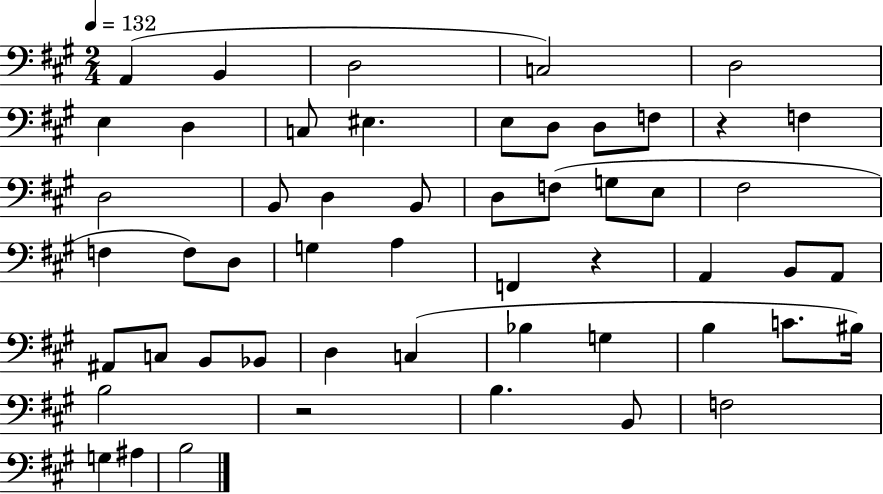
A2/q B2/q D3/h C3/h D3/h E3/q D3/q C3/e E#3/q. E3/e D3/e D3/e F3/e R/q F3/q D3/h B2/e D3/q B2/e D3/e F3/e G3/e E3/e F#3/h F3/q F3/e D3/e G3/q A3/q F2/q R/q A2/q B2/e A2/e A#2/e C3/e B2/e Bb2/e D3/q C3/q Bb3/q G3/q B3/q C4/e. B#3/s B3/h R/h B3/q. B2/e F3/h G3/q A#3/q B3/h